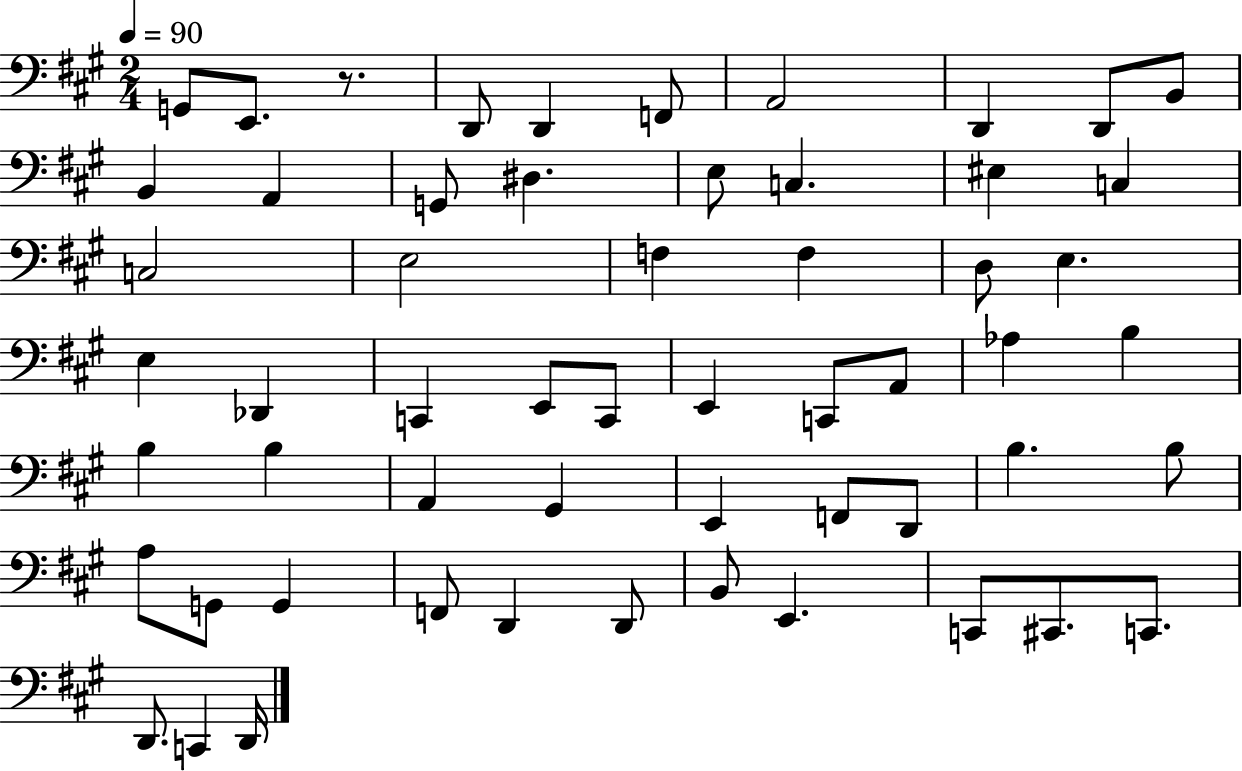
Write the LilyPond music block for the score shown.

{
  \clef bass
  \numericTimeSignature
  \time 2/4
  \key a \major
  \tempo 4 = 90
  g,8 e,8. r8. | d,8 d,4 f,8 | a,2 | d,4 d,8 b,8 | \break b,4 a,4 | g,8 dis4. | e8 c4. | eis4 c4 | \break c2 | e2 | f4 f4 | d8 e4. | \break e4 des,4 | c,4 e,8 c,8 | e,4 c,8 a,8 | aes4 b4 | \break b4 b4 | a,4 gis,4 | e,4 f,8 d,8 | b4. b8 | \break a8 g,8 g,4 | f,8 d,4 d,8 | b,8 e,4. | c,8 cis,8. c,8. | \break d,8. c,4 d,16 | \bar "|."
}